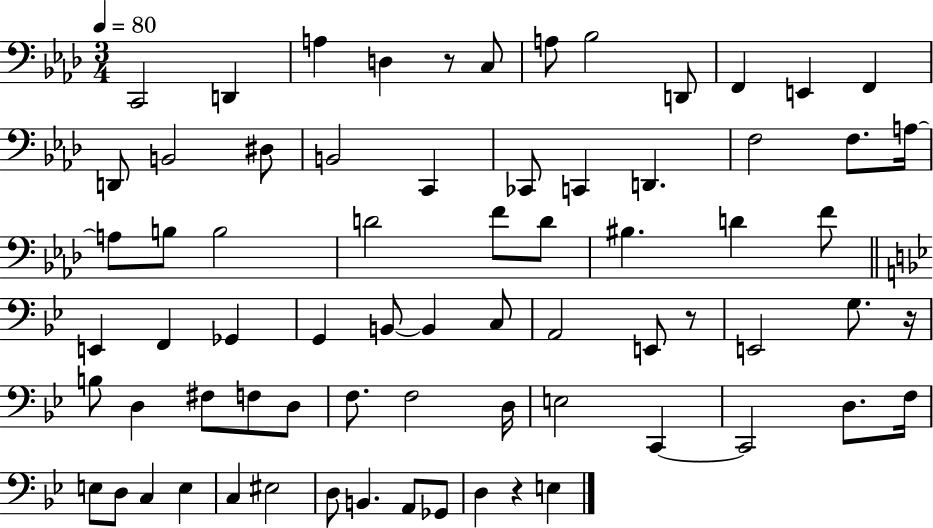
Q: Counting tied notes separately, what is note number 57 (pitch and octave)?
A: D3